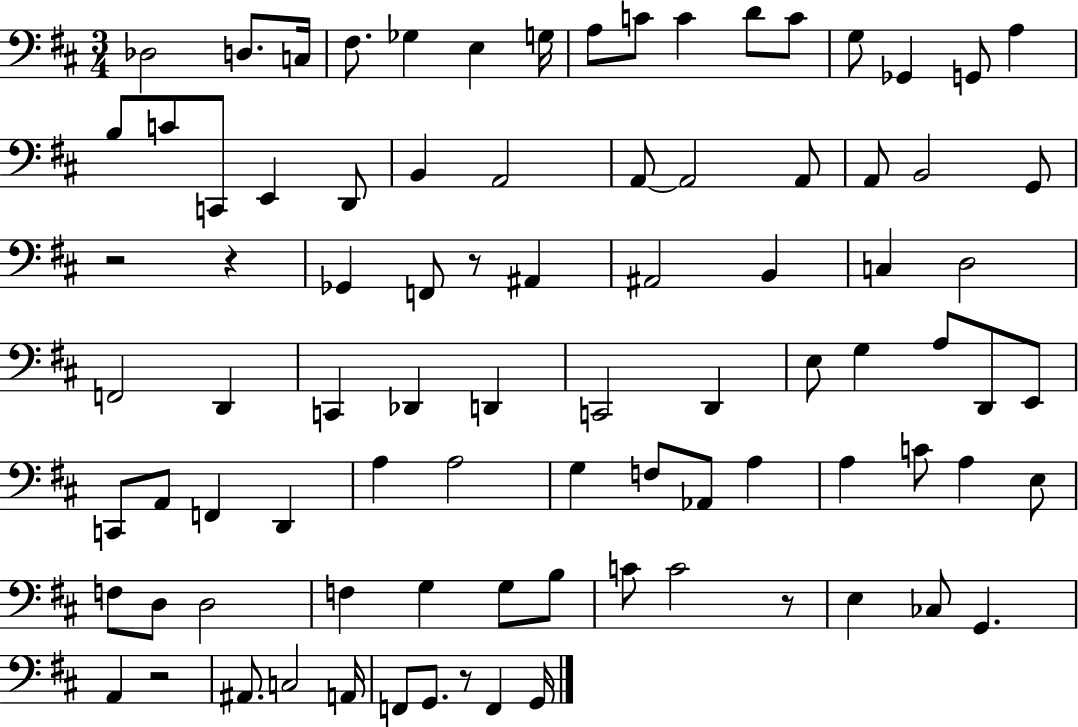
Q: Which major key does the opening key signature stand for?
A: D major